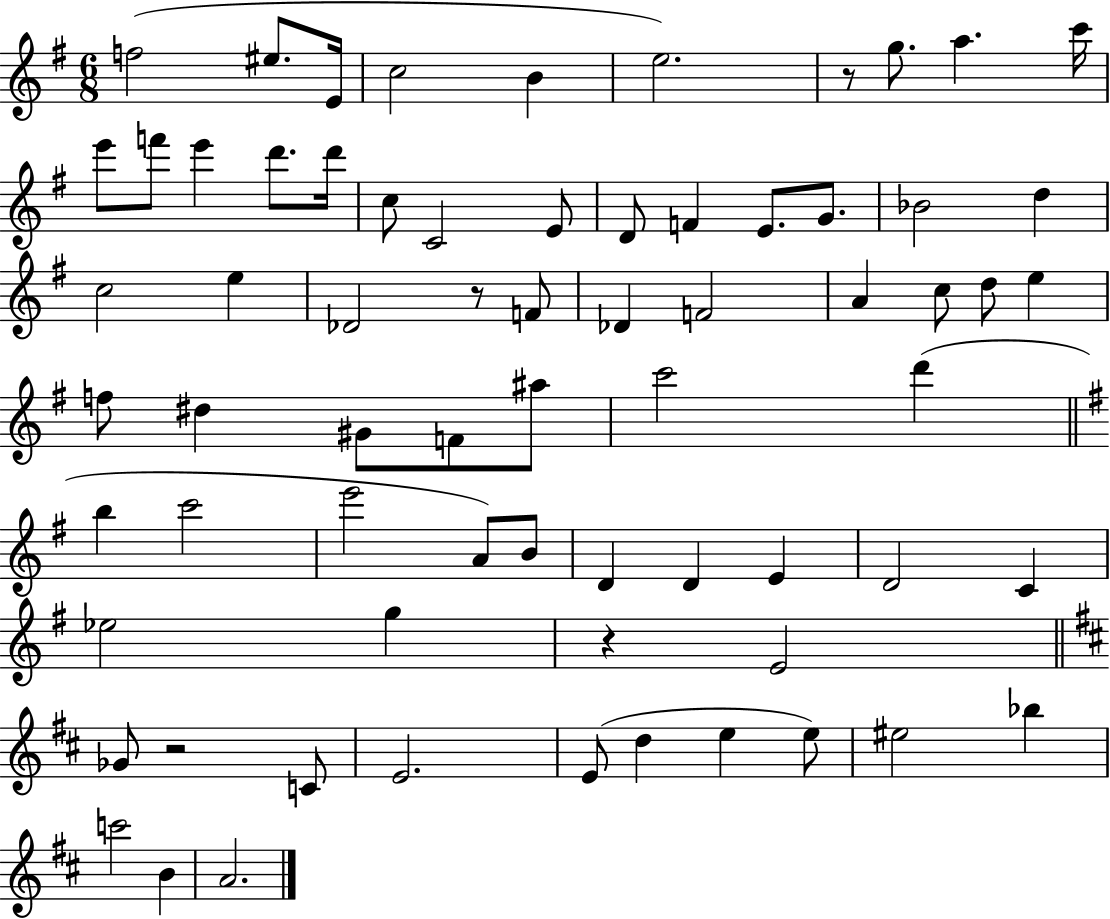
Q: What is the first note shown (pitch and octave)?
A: F5